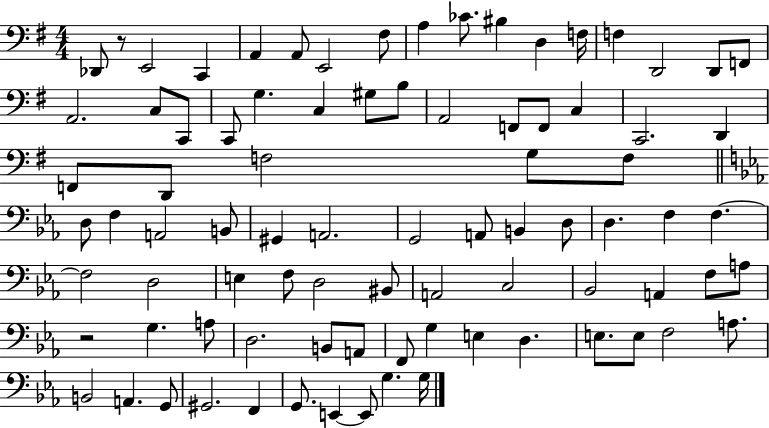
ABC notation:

X:1
T:
M:4/4
L:1/8
K:G clef=bass
_D,, z E,,4 C,,2 | A,,2 A,, E,,4 F, | A,2 _C3/2 ^B,2 D,2 =F,/2 | =F,2 D,,4 D,, =F,, |
A,,6 C, C,, | C,, G,3 C,2 ^G, B, | A,,4 =F,, =F,, C,2 | C,,6 D,,2 |
=F,, D,, =F,4 G, =F, ||
K:Cm clef=bass
D, F,2 =A,,4 =B,, | ^G,,2 =A,,6 | G,,4 =A,, =B,,2 D, | D,3 F,2 F,3- |
F,4 D,4 | =E,2 F, D,4 ^B,, | =A,,4 C,4 | B,,4 =A,,2 F, =A, |
z4 G,3 =A, | D,6 =B,, =A,, | F,, G,2 =E,2 D,3 | =E,3/2 =E, F,4 =A,3/2 |
=B,,4 =A,,3 G,, | ^G,,6 F,,2 | G,,3/2 =E,,2- =E,, G,3 G,/2 |]